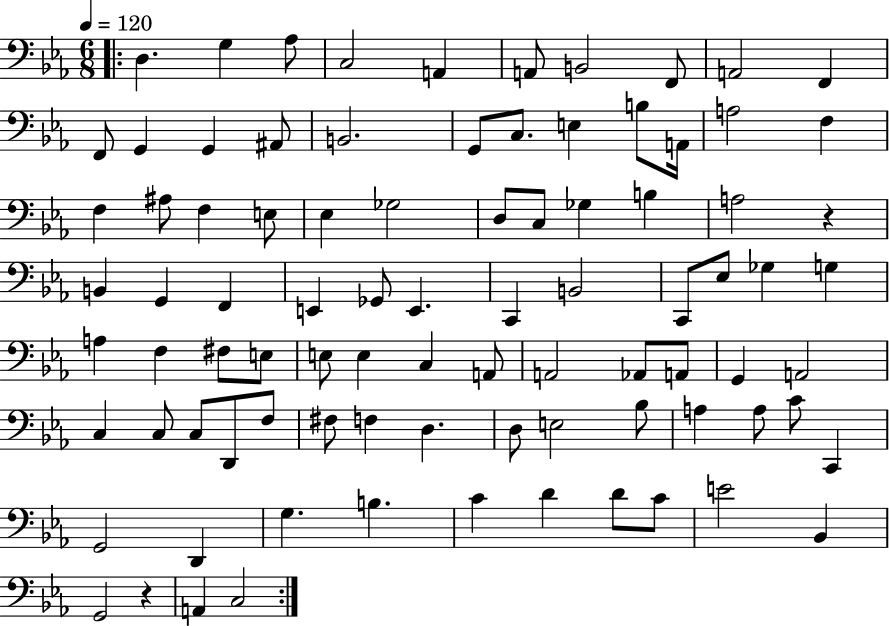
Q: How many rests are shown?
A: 2